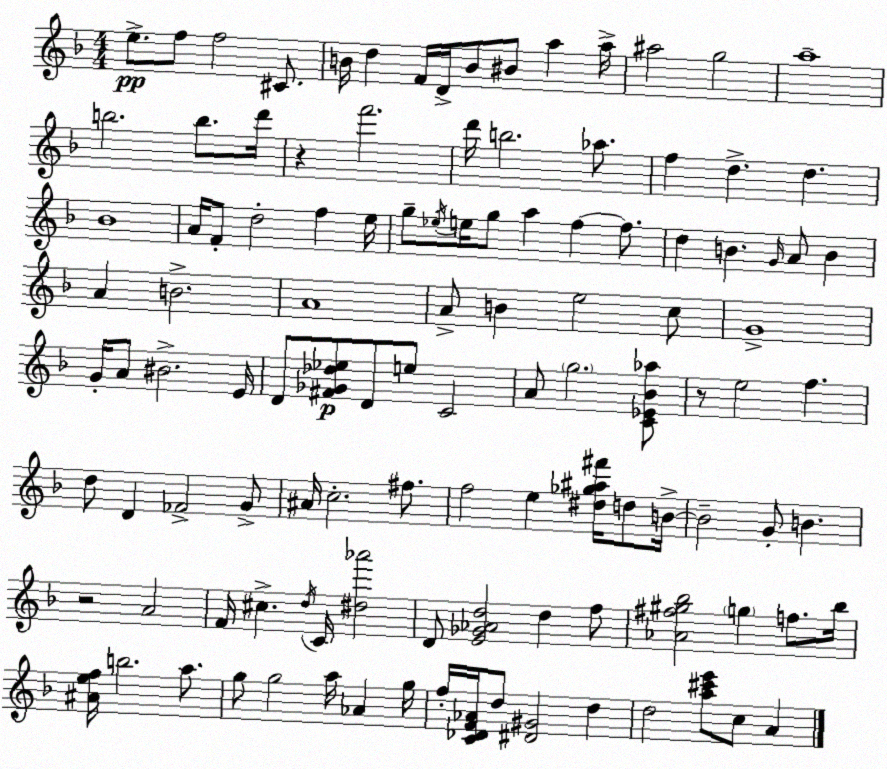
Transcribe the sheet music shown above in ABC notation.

X:1
T:
M:4/4
L:1/8
K:F
!pp!!accent!e3/2 f f4 ^C3/2 | =B/2 d2 F/2 !accent!D/2 =B ^B a2 !accent!a/2 | ^a4 g4 | !tenuto!a8 |
=b6 =b3/2 d'/2 | z2 f'6 | d'/2 =b6 _a3/2 | f2 !accent!d3 d3 |
B8 | A/2 .F .d4 f2 e/2 | !tenuto!g {/_e/2} =e/2 g a2 f2- f3/2 | d2 =B3 {G/2} A =B2 |
A2 !accent!=B6 | A8 | !accent!A =B2 e4 c | !accent!G8 |
.G/2 A !accent!^B6 E/2 | D !p![^F_G_d_e] =D =e C4 | A g6 [C_EB_a] | z e4 f3 |
d D2 !accent!_F4 !accent!G | ^A/2 .c6 ^f3/2 | f4 e2 [^d_g^a^f']/2 =d !accent!=B/2- | !tenuto!=B4 .G =B3 |
z4 A4 | F/2 !accent!^c3 {/d/2} =C/2 [^d_a']4 | D [E_G_Ad]4 d2 f | [_A^f^gb]4 =g2 =f3/2 b/2 |
[^Aef]/2 =b6 =a3/2 | g g4 a/2 _A2 g/2 | .f/2 [C_DF_A]/2 =d [^D^G]4 =d2 | d4 [a^c'e'] =c A2 |]